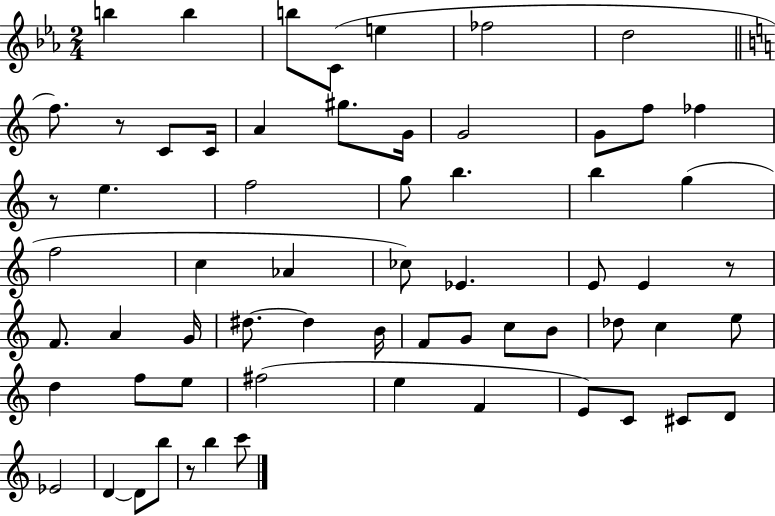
B5/q B5/q B5/e C4/e E5/q Fb5/h D5/h F5/e. R/e C4/e C4/s A4/q G#5/e. G4/s G4/h G4/e F5/e Fb5/q R/e E5/q. F5/h G5/e B5/q. B5/q G5/q F5/h C5/q Ab4/q Cb5/e Eb4/q. E4/e E4/q R/e F4/e. A4/q G4/s D#5/e. D#5/q B4/s F4/e G4/e C5/e B4/e Db5/e C5/q E5/e D5/q F5/e E5/e F#5/h E5/q F4/q E4/e C4/e C#4/e D4/e Eb4/h D4/q D4/e B5/e R/e B5/q C6/e